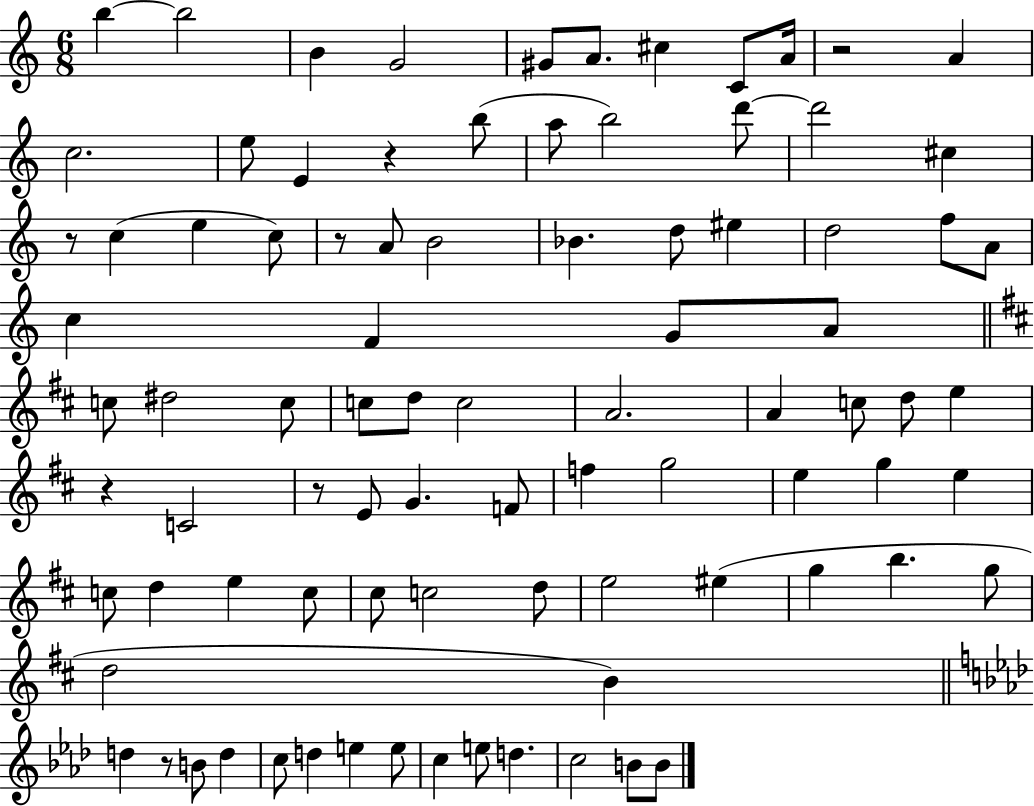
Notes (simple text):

B5/q B5/h B4/q G4/h G#4/e A4/e. C#5/q C4/e A4/s R/h A4/q C5/h. E5/e E4/q R/q B5/e A5/e B5/h D6/e D6/h C#5/q R/e C5/q E5/q C5/e R/e A4/e B4/h Bb4/q. D5/e E#5/q D5/h F5/e A4/e C5/q F4/q G4/e A4/e C5/e D#5/h C5/e C5/e D5/e C5/h A4/h. A4/q C5/e D5/e E5/q R/q C4/h R/e E4/e G4/q. F4/e F5/q G5/h E5/q G5/q E5/q C5/e D5/q E5/q C5/e C#5/e C5/h D5/e E5/h E#5/q G5/q B5/q. G5/e D5/h B4/q D5/q R/e B4/e D5/q C5/e D5/q E5/q E5/e C5/q E5/e D5/q. C5/h B4/e B4/e